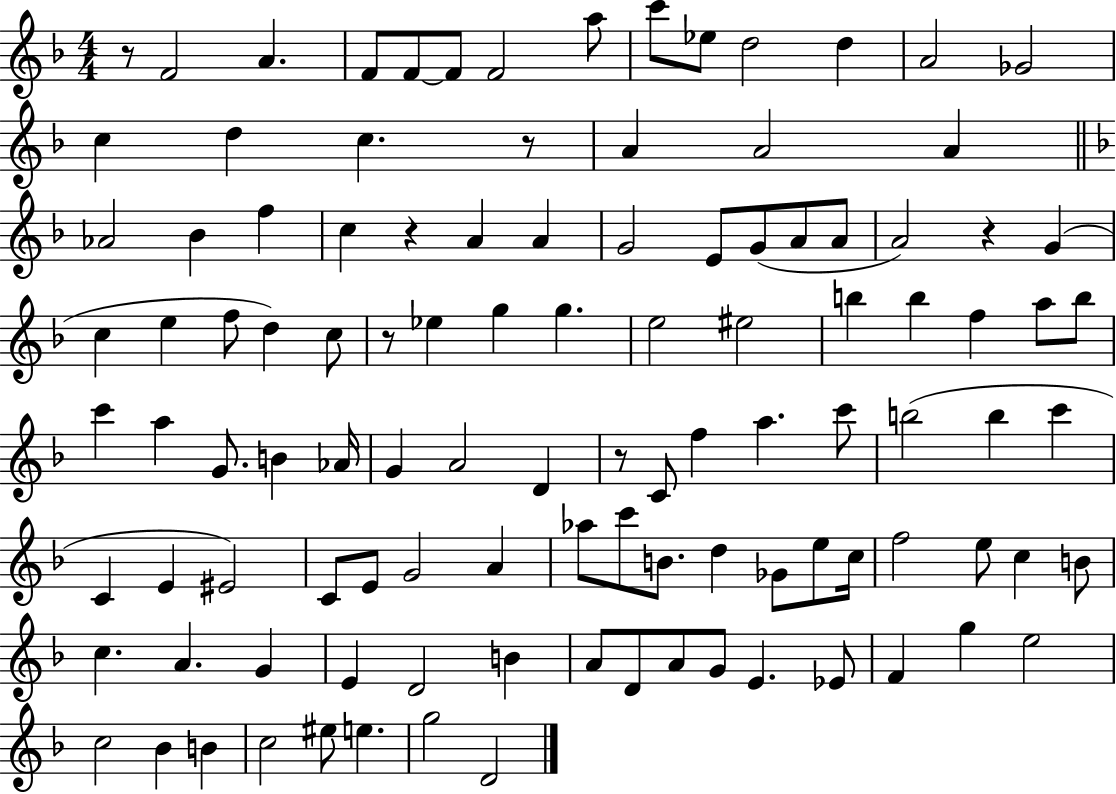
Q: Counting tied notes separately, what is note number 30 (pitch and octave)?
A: A4